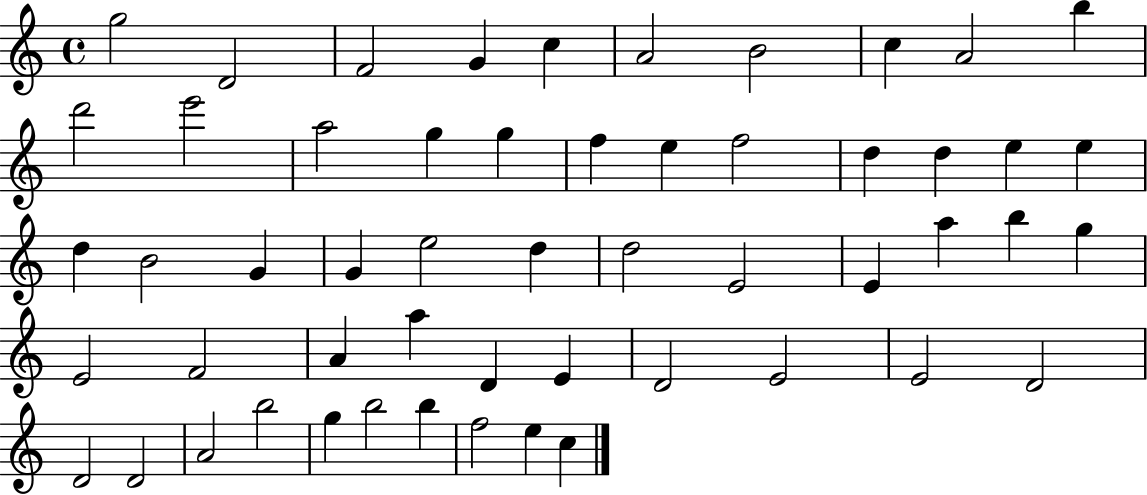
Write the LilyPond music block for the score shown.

{
  \clef treble
  \time 4/4
  \defaultTimeSignature
  \key c \major
  g''2 d'2 | f'2 g'4 c''4 | a'2 b'2 | c''4 a'2 b''4 | \break d'''2 e'''2 | a''2 g''4 g''4 | f''4 e''4 f''2 | d''4 d''4 e''4 e''4 | \break d''4 b'2 g'4 | g'4 e''2 d''4 | d''2 e'2 | e'4 a''4 b''4 g''4 | \break e'2 f'2 | a'4 a''4 d'4 e'4 | d'2 e'2 | e'2 d'2 | \break d'2 d'2 | a'2 b''2 | g''4 b''2 b''4 | f''2 e''4 c''4 | \break \bar "|."
}